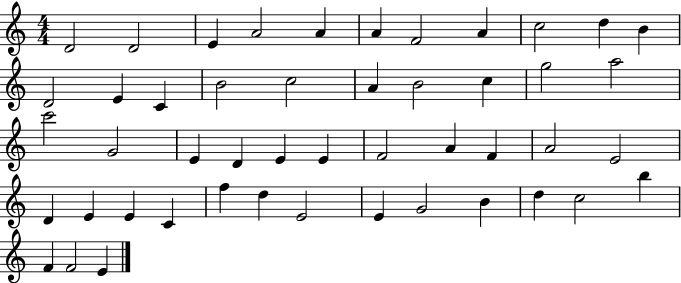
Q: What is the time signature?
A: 4/4